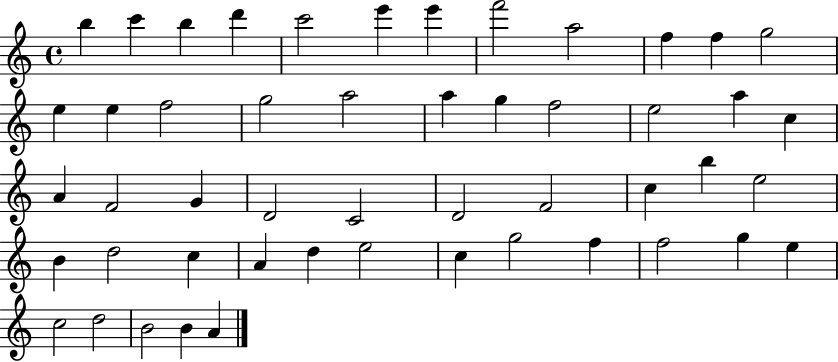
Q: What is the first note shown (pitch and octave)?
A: B5